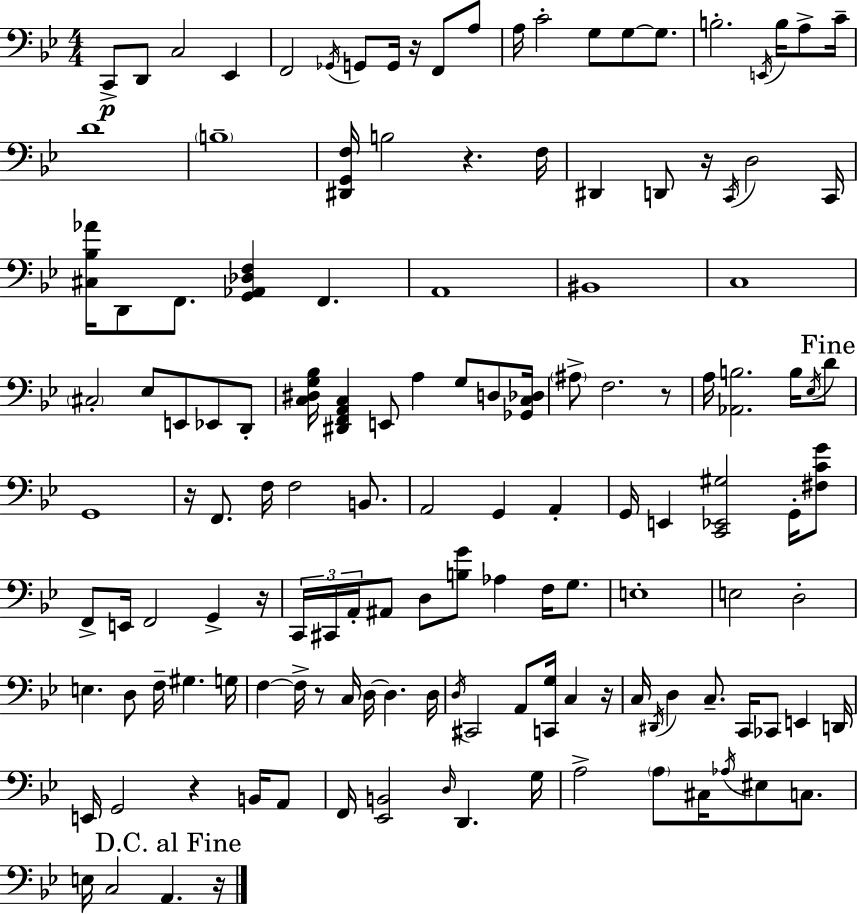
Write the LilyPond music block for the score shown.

{
  \clef bass
  \numericTimeSignature
  \time 4/4
  \key bes \major
  c,8->\p d,8 c2 ees,4 | f,2 \acciaccatura { ges,16 } g,8 g,16 r16 f,8 a8 | a16 c'2-. g8 g8~ g8. | b2.-. \acciaccatura { e,16 } b16 a8-> c'16-- | \break d'1 | \parenthesize b1-- | <dis, g, f>16 b2 r4. f16 | dis,4 d,8 r16 \acciaccatura { c,16 } d2 c,16 | \break <cis bes aes'>16 d,8 f,8. <g, aes, des f>4 f,4. | a,1 | bis,1 | c1 | \break \parenthesize cis2-. ees8 e,8 ees,8 d,8-. | <c dis g bes>16 <dis, f, a, c>4 e,8 a4 g8 d8 <ges, c des>16 | \parenthesize ais8-> f2. r8 | a16 <aes, b>2. b16 \acciaccatura { ees16 } d'8 | \break \once \override Score.RehearsalMark.break-visibility = #begin-of-line-invisible \once \override Score.RehearsalMark.self-alignment-X = #RIGHT \mark "Fine" g,1 | r16 f,8. f16 f2 b,8. | a,2 g,4 a,4-. | g,16 e,4 <c, ees, gis>2 g,16-. <fis c' g'>8 | \break f,8-> e,16 f,2 g,4-> r16 | \tuplet 3/2 { c,16 cis,16 a,16-. } ais,8 d8 <b g'>8 aes4 f16 g8. | e1-. | e2 d2-. | \break e4. d8 f16-- gis4. g16 | f4~ f16-> r8 c16 d16~ d4. d16 | \acciaccatura { d16 } cis,2 a,8 <c, g>16 c4 r16 | c16 \acciaccatura { dis,16 } d4 c8.-- c,16 ces,8 e,4 d,16 | \break e,16 g,2 r4 b,16 a,8 | f,16 <ees, b,>2 \grace { d16 } d,4. g16 | a2-> \parenthesize a8 cis16 \acciaccatura { aes16 } eis8 c8. | e16 c2 a,4. r16 | \break \once \override Score.RehearsalMark.break-visibility = #begin-of-line-invisible \once \override Score.RehearsalMark.self-alignment-X = #RIGHT \mark "D.C. al Fine" \bar "|."
}